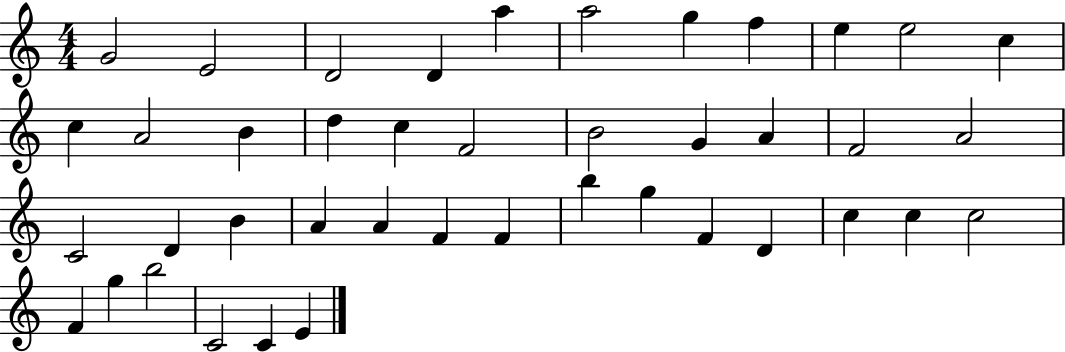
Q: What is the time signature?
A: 4/4